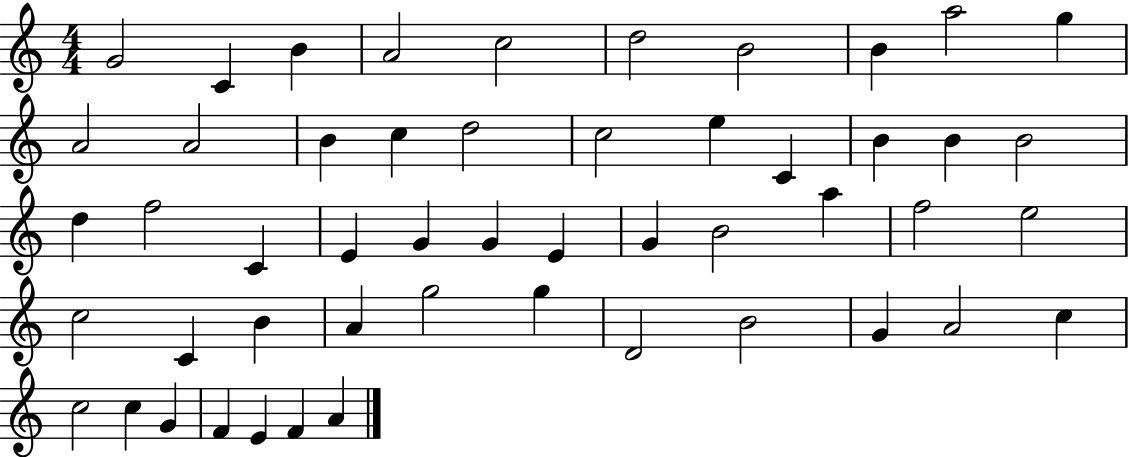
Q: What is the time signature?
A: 4/4